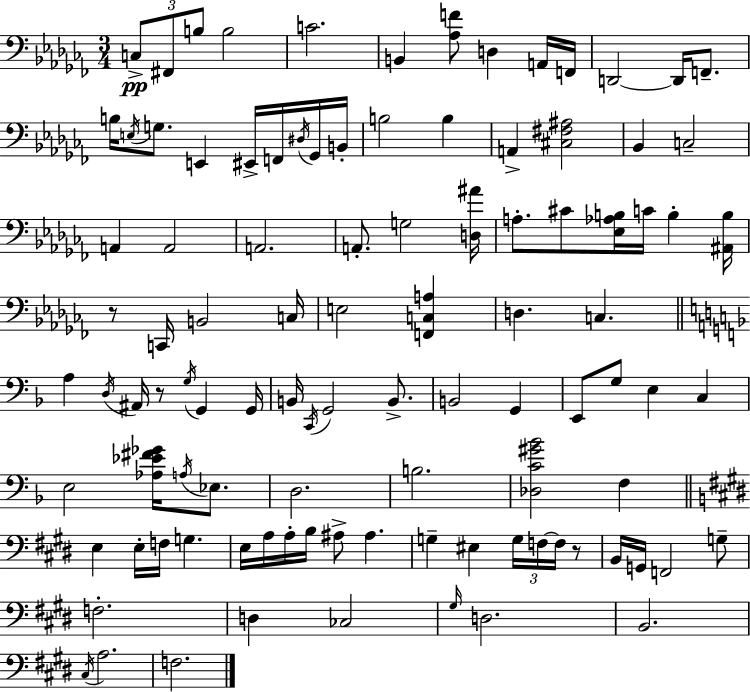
{
  \clef bass
  \numericTimeSignature
  \time 3/4
  \key aes \minor
  \tuplet 3/2 { c8->\pp fis,8 b8 } b2 | c'2. | b,4 <aes f'>8 d4 a,16 f,16 | d,2~ d,16 f,8.-- | \break b16 \acciaccatura { e16 } g8. e,4 eis,16-> f,16 \acciaccatura { dis16 } ges,16 b,16-. | b2 b4 | a,4-> <cis fis ais>2 | bes,4 c2-- | \break a,4 a,2 | a,2. | a,8.-. g2 <d ais'>16 | a8.-. cis'8 <ees aes b>16 c'16 b4-. <ais, b>16 | \break r8 c,16 b,2 c16 | e2 <f, c a>4 | d4. c4. | \bar "||" \break \key d \minor a4 \acciaccatura { d16 } ais,16 r8 \acciaccatura { g16 } g,4 g,16 | b,16 \acciaccatura { c,16 } g,2 b,8.-> | b,2 g,4 | e,8 g8 e4 c4 | \break e2 <aes ees' fis' ges'>16 \acciaccatura { a16 } ees8. | d2. | b2. | <des c' gis' bes'>2 f4 | \break \bar "||" \break \key e \major e4 e16-. f16 g4. | e16 a16 a16-. b16 ais8-> ais4. | g4-- eis4 \tuplet 3/2 { g16 f16~ f16 } r8 | b,16 g,16 f,2 g8-- | \break f2.-. | d4 ces2 | \grace { gis16 } d2. | b,2. | \break \acciaccatura { cis16 } a2. | f2. | \bar "|."
}